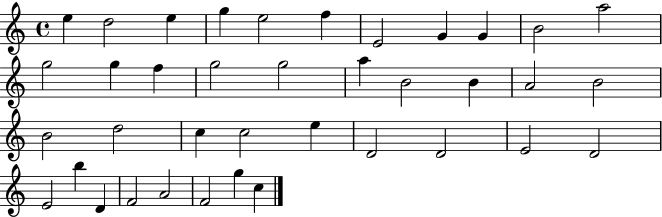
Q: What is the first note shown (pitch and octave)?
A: E5